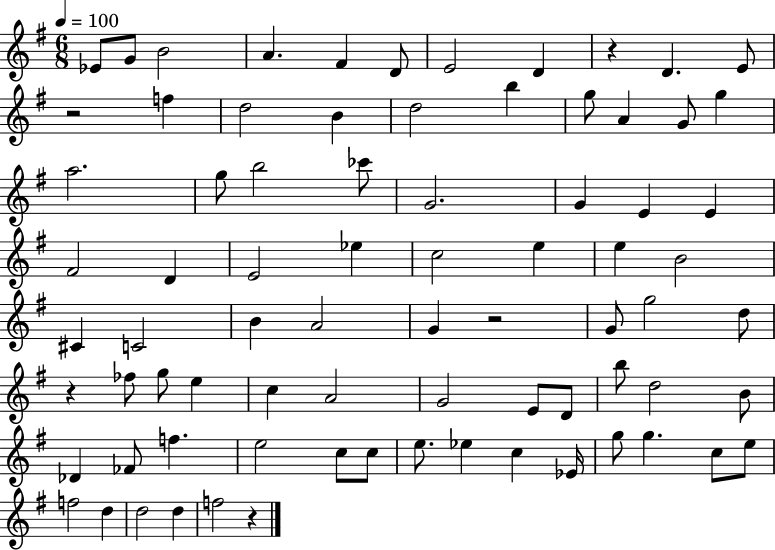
X:1
T:
M:6/8
L:1/8
Q:1/4=100
K:G
_E G B4 | A3 F2 D | E4 D2 | z2 D3 E |
z4 =f2 | d4 B2 | d4 b2 | g A2 G g2 |
a6 | g b4 _c' | G6 | G2 E2 E2 |
F4 D2 | E4 _e2 | c4 e2 | e2 B4 |
^C2 =C4 | B2 A4 | G2 z4 | G g4 d |
z2 _f g e2 | c2 A4 | G4 E D | b d4 B |
_D2 _F =f3 | e4 c c | e3/2 _e2 c2 _E/2 | g g3 c e |
=f4 d2 | d4 d2 | =f4 z2 |]